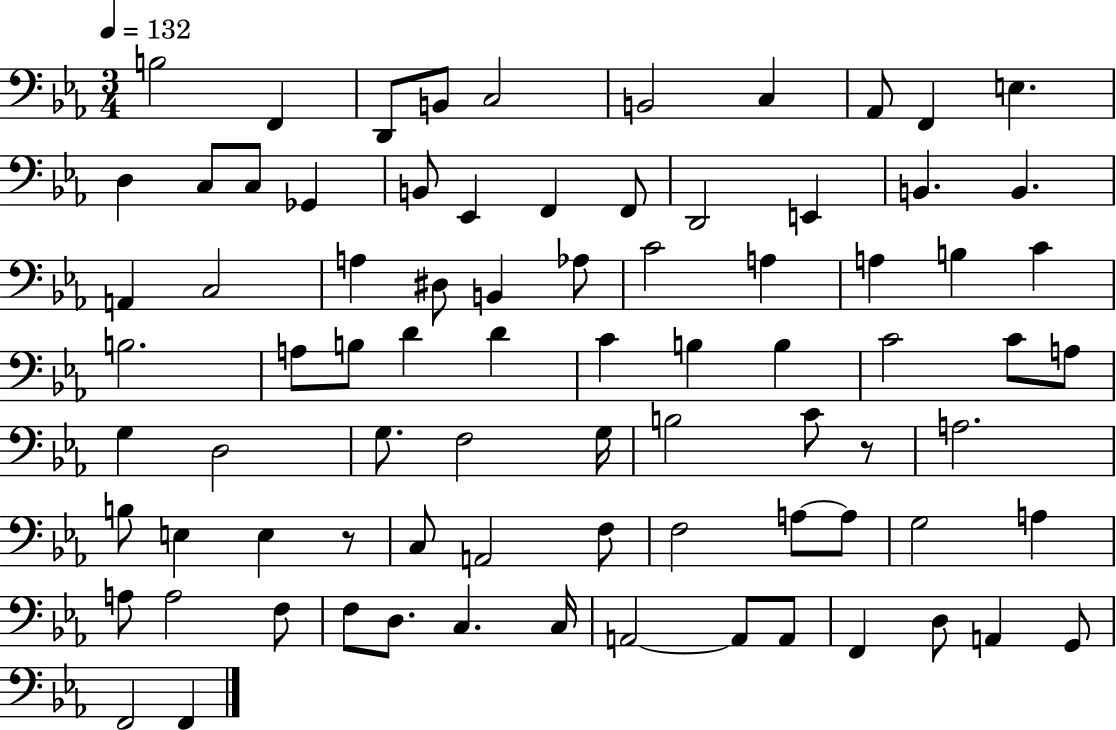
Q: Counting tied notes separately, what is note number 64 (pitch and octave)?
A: A3